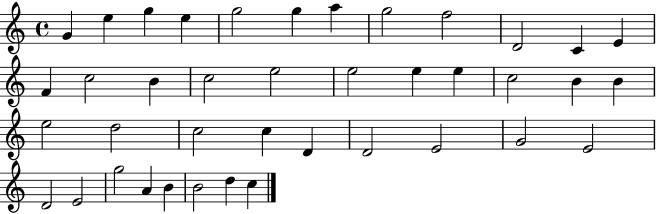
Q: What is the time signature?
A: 4/4